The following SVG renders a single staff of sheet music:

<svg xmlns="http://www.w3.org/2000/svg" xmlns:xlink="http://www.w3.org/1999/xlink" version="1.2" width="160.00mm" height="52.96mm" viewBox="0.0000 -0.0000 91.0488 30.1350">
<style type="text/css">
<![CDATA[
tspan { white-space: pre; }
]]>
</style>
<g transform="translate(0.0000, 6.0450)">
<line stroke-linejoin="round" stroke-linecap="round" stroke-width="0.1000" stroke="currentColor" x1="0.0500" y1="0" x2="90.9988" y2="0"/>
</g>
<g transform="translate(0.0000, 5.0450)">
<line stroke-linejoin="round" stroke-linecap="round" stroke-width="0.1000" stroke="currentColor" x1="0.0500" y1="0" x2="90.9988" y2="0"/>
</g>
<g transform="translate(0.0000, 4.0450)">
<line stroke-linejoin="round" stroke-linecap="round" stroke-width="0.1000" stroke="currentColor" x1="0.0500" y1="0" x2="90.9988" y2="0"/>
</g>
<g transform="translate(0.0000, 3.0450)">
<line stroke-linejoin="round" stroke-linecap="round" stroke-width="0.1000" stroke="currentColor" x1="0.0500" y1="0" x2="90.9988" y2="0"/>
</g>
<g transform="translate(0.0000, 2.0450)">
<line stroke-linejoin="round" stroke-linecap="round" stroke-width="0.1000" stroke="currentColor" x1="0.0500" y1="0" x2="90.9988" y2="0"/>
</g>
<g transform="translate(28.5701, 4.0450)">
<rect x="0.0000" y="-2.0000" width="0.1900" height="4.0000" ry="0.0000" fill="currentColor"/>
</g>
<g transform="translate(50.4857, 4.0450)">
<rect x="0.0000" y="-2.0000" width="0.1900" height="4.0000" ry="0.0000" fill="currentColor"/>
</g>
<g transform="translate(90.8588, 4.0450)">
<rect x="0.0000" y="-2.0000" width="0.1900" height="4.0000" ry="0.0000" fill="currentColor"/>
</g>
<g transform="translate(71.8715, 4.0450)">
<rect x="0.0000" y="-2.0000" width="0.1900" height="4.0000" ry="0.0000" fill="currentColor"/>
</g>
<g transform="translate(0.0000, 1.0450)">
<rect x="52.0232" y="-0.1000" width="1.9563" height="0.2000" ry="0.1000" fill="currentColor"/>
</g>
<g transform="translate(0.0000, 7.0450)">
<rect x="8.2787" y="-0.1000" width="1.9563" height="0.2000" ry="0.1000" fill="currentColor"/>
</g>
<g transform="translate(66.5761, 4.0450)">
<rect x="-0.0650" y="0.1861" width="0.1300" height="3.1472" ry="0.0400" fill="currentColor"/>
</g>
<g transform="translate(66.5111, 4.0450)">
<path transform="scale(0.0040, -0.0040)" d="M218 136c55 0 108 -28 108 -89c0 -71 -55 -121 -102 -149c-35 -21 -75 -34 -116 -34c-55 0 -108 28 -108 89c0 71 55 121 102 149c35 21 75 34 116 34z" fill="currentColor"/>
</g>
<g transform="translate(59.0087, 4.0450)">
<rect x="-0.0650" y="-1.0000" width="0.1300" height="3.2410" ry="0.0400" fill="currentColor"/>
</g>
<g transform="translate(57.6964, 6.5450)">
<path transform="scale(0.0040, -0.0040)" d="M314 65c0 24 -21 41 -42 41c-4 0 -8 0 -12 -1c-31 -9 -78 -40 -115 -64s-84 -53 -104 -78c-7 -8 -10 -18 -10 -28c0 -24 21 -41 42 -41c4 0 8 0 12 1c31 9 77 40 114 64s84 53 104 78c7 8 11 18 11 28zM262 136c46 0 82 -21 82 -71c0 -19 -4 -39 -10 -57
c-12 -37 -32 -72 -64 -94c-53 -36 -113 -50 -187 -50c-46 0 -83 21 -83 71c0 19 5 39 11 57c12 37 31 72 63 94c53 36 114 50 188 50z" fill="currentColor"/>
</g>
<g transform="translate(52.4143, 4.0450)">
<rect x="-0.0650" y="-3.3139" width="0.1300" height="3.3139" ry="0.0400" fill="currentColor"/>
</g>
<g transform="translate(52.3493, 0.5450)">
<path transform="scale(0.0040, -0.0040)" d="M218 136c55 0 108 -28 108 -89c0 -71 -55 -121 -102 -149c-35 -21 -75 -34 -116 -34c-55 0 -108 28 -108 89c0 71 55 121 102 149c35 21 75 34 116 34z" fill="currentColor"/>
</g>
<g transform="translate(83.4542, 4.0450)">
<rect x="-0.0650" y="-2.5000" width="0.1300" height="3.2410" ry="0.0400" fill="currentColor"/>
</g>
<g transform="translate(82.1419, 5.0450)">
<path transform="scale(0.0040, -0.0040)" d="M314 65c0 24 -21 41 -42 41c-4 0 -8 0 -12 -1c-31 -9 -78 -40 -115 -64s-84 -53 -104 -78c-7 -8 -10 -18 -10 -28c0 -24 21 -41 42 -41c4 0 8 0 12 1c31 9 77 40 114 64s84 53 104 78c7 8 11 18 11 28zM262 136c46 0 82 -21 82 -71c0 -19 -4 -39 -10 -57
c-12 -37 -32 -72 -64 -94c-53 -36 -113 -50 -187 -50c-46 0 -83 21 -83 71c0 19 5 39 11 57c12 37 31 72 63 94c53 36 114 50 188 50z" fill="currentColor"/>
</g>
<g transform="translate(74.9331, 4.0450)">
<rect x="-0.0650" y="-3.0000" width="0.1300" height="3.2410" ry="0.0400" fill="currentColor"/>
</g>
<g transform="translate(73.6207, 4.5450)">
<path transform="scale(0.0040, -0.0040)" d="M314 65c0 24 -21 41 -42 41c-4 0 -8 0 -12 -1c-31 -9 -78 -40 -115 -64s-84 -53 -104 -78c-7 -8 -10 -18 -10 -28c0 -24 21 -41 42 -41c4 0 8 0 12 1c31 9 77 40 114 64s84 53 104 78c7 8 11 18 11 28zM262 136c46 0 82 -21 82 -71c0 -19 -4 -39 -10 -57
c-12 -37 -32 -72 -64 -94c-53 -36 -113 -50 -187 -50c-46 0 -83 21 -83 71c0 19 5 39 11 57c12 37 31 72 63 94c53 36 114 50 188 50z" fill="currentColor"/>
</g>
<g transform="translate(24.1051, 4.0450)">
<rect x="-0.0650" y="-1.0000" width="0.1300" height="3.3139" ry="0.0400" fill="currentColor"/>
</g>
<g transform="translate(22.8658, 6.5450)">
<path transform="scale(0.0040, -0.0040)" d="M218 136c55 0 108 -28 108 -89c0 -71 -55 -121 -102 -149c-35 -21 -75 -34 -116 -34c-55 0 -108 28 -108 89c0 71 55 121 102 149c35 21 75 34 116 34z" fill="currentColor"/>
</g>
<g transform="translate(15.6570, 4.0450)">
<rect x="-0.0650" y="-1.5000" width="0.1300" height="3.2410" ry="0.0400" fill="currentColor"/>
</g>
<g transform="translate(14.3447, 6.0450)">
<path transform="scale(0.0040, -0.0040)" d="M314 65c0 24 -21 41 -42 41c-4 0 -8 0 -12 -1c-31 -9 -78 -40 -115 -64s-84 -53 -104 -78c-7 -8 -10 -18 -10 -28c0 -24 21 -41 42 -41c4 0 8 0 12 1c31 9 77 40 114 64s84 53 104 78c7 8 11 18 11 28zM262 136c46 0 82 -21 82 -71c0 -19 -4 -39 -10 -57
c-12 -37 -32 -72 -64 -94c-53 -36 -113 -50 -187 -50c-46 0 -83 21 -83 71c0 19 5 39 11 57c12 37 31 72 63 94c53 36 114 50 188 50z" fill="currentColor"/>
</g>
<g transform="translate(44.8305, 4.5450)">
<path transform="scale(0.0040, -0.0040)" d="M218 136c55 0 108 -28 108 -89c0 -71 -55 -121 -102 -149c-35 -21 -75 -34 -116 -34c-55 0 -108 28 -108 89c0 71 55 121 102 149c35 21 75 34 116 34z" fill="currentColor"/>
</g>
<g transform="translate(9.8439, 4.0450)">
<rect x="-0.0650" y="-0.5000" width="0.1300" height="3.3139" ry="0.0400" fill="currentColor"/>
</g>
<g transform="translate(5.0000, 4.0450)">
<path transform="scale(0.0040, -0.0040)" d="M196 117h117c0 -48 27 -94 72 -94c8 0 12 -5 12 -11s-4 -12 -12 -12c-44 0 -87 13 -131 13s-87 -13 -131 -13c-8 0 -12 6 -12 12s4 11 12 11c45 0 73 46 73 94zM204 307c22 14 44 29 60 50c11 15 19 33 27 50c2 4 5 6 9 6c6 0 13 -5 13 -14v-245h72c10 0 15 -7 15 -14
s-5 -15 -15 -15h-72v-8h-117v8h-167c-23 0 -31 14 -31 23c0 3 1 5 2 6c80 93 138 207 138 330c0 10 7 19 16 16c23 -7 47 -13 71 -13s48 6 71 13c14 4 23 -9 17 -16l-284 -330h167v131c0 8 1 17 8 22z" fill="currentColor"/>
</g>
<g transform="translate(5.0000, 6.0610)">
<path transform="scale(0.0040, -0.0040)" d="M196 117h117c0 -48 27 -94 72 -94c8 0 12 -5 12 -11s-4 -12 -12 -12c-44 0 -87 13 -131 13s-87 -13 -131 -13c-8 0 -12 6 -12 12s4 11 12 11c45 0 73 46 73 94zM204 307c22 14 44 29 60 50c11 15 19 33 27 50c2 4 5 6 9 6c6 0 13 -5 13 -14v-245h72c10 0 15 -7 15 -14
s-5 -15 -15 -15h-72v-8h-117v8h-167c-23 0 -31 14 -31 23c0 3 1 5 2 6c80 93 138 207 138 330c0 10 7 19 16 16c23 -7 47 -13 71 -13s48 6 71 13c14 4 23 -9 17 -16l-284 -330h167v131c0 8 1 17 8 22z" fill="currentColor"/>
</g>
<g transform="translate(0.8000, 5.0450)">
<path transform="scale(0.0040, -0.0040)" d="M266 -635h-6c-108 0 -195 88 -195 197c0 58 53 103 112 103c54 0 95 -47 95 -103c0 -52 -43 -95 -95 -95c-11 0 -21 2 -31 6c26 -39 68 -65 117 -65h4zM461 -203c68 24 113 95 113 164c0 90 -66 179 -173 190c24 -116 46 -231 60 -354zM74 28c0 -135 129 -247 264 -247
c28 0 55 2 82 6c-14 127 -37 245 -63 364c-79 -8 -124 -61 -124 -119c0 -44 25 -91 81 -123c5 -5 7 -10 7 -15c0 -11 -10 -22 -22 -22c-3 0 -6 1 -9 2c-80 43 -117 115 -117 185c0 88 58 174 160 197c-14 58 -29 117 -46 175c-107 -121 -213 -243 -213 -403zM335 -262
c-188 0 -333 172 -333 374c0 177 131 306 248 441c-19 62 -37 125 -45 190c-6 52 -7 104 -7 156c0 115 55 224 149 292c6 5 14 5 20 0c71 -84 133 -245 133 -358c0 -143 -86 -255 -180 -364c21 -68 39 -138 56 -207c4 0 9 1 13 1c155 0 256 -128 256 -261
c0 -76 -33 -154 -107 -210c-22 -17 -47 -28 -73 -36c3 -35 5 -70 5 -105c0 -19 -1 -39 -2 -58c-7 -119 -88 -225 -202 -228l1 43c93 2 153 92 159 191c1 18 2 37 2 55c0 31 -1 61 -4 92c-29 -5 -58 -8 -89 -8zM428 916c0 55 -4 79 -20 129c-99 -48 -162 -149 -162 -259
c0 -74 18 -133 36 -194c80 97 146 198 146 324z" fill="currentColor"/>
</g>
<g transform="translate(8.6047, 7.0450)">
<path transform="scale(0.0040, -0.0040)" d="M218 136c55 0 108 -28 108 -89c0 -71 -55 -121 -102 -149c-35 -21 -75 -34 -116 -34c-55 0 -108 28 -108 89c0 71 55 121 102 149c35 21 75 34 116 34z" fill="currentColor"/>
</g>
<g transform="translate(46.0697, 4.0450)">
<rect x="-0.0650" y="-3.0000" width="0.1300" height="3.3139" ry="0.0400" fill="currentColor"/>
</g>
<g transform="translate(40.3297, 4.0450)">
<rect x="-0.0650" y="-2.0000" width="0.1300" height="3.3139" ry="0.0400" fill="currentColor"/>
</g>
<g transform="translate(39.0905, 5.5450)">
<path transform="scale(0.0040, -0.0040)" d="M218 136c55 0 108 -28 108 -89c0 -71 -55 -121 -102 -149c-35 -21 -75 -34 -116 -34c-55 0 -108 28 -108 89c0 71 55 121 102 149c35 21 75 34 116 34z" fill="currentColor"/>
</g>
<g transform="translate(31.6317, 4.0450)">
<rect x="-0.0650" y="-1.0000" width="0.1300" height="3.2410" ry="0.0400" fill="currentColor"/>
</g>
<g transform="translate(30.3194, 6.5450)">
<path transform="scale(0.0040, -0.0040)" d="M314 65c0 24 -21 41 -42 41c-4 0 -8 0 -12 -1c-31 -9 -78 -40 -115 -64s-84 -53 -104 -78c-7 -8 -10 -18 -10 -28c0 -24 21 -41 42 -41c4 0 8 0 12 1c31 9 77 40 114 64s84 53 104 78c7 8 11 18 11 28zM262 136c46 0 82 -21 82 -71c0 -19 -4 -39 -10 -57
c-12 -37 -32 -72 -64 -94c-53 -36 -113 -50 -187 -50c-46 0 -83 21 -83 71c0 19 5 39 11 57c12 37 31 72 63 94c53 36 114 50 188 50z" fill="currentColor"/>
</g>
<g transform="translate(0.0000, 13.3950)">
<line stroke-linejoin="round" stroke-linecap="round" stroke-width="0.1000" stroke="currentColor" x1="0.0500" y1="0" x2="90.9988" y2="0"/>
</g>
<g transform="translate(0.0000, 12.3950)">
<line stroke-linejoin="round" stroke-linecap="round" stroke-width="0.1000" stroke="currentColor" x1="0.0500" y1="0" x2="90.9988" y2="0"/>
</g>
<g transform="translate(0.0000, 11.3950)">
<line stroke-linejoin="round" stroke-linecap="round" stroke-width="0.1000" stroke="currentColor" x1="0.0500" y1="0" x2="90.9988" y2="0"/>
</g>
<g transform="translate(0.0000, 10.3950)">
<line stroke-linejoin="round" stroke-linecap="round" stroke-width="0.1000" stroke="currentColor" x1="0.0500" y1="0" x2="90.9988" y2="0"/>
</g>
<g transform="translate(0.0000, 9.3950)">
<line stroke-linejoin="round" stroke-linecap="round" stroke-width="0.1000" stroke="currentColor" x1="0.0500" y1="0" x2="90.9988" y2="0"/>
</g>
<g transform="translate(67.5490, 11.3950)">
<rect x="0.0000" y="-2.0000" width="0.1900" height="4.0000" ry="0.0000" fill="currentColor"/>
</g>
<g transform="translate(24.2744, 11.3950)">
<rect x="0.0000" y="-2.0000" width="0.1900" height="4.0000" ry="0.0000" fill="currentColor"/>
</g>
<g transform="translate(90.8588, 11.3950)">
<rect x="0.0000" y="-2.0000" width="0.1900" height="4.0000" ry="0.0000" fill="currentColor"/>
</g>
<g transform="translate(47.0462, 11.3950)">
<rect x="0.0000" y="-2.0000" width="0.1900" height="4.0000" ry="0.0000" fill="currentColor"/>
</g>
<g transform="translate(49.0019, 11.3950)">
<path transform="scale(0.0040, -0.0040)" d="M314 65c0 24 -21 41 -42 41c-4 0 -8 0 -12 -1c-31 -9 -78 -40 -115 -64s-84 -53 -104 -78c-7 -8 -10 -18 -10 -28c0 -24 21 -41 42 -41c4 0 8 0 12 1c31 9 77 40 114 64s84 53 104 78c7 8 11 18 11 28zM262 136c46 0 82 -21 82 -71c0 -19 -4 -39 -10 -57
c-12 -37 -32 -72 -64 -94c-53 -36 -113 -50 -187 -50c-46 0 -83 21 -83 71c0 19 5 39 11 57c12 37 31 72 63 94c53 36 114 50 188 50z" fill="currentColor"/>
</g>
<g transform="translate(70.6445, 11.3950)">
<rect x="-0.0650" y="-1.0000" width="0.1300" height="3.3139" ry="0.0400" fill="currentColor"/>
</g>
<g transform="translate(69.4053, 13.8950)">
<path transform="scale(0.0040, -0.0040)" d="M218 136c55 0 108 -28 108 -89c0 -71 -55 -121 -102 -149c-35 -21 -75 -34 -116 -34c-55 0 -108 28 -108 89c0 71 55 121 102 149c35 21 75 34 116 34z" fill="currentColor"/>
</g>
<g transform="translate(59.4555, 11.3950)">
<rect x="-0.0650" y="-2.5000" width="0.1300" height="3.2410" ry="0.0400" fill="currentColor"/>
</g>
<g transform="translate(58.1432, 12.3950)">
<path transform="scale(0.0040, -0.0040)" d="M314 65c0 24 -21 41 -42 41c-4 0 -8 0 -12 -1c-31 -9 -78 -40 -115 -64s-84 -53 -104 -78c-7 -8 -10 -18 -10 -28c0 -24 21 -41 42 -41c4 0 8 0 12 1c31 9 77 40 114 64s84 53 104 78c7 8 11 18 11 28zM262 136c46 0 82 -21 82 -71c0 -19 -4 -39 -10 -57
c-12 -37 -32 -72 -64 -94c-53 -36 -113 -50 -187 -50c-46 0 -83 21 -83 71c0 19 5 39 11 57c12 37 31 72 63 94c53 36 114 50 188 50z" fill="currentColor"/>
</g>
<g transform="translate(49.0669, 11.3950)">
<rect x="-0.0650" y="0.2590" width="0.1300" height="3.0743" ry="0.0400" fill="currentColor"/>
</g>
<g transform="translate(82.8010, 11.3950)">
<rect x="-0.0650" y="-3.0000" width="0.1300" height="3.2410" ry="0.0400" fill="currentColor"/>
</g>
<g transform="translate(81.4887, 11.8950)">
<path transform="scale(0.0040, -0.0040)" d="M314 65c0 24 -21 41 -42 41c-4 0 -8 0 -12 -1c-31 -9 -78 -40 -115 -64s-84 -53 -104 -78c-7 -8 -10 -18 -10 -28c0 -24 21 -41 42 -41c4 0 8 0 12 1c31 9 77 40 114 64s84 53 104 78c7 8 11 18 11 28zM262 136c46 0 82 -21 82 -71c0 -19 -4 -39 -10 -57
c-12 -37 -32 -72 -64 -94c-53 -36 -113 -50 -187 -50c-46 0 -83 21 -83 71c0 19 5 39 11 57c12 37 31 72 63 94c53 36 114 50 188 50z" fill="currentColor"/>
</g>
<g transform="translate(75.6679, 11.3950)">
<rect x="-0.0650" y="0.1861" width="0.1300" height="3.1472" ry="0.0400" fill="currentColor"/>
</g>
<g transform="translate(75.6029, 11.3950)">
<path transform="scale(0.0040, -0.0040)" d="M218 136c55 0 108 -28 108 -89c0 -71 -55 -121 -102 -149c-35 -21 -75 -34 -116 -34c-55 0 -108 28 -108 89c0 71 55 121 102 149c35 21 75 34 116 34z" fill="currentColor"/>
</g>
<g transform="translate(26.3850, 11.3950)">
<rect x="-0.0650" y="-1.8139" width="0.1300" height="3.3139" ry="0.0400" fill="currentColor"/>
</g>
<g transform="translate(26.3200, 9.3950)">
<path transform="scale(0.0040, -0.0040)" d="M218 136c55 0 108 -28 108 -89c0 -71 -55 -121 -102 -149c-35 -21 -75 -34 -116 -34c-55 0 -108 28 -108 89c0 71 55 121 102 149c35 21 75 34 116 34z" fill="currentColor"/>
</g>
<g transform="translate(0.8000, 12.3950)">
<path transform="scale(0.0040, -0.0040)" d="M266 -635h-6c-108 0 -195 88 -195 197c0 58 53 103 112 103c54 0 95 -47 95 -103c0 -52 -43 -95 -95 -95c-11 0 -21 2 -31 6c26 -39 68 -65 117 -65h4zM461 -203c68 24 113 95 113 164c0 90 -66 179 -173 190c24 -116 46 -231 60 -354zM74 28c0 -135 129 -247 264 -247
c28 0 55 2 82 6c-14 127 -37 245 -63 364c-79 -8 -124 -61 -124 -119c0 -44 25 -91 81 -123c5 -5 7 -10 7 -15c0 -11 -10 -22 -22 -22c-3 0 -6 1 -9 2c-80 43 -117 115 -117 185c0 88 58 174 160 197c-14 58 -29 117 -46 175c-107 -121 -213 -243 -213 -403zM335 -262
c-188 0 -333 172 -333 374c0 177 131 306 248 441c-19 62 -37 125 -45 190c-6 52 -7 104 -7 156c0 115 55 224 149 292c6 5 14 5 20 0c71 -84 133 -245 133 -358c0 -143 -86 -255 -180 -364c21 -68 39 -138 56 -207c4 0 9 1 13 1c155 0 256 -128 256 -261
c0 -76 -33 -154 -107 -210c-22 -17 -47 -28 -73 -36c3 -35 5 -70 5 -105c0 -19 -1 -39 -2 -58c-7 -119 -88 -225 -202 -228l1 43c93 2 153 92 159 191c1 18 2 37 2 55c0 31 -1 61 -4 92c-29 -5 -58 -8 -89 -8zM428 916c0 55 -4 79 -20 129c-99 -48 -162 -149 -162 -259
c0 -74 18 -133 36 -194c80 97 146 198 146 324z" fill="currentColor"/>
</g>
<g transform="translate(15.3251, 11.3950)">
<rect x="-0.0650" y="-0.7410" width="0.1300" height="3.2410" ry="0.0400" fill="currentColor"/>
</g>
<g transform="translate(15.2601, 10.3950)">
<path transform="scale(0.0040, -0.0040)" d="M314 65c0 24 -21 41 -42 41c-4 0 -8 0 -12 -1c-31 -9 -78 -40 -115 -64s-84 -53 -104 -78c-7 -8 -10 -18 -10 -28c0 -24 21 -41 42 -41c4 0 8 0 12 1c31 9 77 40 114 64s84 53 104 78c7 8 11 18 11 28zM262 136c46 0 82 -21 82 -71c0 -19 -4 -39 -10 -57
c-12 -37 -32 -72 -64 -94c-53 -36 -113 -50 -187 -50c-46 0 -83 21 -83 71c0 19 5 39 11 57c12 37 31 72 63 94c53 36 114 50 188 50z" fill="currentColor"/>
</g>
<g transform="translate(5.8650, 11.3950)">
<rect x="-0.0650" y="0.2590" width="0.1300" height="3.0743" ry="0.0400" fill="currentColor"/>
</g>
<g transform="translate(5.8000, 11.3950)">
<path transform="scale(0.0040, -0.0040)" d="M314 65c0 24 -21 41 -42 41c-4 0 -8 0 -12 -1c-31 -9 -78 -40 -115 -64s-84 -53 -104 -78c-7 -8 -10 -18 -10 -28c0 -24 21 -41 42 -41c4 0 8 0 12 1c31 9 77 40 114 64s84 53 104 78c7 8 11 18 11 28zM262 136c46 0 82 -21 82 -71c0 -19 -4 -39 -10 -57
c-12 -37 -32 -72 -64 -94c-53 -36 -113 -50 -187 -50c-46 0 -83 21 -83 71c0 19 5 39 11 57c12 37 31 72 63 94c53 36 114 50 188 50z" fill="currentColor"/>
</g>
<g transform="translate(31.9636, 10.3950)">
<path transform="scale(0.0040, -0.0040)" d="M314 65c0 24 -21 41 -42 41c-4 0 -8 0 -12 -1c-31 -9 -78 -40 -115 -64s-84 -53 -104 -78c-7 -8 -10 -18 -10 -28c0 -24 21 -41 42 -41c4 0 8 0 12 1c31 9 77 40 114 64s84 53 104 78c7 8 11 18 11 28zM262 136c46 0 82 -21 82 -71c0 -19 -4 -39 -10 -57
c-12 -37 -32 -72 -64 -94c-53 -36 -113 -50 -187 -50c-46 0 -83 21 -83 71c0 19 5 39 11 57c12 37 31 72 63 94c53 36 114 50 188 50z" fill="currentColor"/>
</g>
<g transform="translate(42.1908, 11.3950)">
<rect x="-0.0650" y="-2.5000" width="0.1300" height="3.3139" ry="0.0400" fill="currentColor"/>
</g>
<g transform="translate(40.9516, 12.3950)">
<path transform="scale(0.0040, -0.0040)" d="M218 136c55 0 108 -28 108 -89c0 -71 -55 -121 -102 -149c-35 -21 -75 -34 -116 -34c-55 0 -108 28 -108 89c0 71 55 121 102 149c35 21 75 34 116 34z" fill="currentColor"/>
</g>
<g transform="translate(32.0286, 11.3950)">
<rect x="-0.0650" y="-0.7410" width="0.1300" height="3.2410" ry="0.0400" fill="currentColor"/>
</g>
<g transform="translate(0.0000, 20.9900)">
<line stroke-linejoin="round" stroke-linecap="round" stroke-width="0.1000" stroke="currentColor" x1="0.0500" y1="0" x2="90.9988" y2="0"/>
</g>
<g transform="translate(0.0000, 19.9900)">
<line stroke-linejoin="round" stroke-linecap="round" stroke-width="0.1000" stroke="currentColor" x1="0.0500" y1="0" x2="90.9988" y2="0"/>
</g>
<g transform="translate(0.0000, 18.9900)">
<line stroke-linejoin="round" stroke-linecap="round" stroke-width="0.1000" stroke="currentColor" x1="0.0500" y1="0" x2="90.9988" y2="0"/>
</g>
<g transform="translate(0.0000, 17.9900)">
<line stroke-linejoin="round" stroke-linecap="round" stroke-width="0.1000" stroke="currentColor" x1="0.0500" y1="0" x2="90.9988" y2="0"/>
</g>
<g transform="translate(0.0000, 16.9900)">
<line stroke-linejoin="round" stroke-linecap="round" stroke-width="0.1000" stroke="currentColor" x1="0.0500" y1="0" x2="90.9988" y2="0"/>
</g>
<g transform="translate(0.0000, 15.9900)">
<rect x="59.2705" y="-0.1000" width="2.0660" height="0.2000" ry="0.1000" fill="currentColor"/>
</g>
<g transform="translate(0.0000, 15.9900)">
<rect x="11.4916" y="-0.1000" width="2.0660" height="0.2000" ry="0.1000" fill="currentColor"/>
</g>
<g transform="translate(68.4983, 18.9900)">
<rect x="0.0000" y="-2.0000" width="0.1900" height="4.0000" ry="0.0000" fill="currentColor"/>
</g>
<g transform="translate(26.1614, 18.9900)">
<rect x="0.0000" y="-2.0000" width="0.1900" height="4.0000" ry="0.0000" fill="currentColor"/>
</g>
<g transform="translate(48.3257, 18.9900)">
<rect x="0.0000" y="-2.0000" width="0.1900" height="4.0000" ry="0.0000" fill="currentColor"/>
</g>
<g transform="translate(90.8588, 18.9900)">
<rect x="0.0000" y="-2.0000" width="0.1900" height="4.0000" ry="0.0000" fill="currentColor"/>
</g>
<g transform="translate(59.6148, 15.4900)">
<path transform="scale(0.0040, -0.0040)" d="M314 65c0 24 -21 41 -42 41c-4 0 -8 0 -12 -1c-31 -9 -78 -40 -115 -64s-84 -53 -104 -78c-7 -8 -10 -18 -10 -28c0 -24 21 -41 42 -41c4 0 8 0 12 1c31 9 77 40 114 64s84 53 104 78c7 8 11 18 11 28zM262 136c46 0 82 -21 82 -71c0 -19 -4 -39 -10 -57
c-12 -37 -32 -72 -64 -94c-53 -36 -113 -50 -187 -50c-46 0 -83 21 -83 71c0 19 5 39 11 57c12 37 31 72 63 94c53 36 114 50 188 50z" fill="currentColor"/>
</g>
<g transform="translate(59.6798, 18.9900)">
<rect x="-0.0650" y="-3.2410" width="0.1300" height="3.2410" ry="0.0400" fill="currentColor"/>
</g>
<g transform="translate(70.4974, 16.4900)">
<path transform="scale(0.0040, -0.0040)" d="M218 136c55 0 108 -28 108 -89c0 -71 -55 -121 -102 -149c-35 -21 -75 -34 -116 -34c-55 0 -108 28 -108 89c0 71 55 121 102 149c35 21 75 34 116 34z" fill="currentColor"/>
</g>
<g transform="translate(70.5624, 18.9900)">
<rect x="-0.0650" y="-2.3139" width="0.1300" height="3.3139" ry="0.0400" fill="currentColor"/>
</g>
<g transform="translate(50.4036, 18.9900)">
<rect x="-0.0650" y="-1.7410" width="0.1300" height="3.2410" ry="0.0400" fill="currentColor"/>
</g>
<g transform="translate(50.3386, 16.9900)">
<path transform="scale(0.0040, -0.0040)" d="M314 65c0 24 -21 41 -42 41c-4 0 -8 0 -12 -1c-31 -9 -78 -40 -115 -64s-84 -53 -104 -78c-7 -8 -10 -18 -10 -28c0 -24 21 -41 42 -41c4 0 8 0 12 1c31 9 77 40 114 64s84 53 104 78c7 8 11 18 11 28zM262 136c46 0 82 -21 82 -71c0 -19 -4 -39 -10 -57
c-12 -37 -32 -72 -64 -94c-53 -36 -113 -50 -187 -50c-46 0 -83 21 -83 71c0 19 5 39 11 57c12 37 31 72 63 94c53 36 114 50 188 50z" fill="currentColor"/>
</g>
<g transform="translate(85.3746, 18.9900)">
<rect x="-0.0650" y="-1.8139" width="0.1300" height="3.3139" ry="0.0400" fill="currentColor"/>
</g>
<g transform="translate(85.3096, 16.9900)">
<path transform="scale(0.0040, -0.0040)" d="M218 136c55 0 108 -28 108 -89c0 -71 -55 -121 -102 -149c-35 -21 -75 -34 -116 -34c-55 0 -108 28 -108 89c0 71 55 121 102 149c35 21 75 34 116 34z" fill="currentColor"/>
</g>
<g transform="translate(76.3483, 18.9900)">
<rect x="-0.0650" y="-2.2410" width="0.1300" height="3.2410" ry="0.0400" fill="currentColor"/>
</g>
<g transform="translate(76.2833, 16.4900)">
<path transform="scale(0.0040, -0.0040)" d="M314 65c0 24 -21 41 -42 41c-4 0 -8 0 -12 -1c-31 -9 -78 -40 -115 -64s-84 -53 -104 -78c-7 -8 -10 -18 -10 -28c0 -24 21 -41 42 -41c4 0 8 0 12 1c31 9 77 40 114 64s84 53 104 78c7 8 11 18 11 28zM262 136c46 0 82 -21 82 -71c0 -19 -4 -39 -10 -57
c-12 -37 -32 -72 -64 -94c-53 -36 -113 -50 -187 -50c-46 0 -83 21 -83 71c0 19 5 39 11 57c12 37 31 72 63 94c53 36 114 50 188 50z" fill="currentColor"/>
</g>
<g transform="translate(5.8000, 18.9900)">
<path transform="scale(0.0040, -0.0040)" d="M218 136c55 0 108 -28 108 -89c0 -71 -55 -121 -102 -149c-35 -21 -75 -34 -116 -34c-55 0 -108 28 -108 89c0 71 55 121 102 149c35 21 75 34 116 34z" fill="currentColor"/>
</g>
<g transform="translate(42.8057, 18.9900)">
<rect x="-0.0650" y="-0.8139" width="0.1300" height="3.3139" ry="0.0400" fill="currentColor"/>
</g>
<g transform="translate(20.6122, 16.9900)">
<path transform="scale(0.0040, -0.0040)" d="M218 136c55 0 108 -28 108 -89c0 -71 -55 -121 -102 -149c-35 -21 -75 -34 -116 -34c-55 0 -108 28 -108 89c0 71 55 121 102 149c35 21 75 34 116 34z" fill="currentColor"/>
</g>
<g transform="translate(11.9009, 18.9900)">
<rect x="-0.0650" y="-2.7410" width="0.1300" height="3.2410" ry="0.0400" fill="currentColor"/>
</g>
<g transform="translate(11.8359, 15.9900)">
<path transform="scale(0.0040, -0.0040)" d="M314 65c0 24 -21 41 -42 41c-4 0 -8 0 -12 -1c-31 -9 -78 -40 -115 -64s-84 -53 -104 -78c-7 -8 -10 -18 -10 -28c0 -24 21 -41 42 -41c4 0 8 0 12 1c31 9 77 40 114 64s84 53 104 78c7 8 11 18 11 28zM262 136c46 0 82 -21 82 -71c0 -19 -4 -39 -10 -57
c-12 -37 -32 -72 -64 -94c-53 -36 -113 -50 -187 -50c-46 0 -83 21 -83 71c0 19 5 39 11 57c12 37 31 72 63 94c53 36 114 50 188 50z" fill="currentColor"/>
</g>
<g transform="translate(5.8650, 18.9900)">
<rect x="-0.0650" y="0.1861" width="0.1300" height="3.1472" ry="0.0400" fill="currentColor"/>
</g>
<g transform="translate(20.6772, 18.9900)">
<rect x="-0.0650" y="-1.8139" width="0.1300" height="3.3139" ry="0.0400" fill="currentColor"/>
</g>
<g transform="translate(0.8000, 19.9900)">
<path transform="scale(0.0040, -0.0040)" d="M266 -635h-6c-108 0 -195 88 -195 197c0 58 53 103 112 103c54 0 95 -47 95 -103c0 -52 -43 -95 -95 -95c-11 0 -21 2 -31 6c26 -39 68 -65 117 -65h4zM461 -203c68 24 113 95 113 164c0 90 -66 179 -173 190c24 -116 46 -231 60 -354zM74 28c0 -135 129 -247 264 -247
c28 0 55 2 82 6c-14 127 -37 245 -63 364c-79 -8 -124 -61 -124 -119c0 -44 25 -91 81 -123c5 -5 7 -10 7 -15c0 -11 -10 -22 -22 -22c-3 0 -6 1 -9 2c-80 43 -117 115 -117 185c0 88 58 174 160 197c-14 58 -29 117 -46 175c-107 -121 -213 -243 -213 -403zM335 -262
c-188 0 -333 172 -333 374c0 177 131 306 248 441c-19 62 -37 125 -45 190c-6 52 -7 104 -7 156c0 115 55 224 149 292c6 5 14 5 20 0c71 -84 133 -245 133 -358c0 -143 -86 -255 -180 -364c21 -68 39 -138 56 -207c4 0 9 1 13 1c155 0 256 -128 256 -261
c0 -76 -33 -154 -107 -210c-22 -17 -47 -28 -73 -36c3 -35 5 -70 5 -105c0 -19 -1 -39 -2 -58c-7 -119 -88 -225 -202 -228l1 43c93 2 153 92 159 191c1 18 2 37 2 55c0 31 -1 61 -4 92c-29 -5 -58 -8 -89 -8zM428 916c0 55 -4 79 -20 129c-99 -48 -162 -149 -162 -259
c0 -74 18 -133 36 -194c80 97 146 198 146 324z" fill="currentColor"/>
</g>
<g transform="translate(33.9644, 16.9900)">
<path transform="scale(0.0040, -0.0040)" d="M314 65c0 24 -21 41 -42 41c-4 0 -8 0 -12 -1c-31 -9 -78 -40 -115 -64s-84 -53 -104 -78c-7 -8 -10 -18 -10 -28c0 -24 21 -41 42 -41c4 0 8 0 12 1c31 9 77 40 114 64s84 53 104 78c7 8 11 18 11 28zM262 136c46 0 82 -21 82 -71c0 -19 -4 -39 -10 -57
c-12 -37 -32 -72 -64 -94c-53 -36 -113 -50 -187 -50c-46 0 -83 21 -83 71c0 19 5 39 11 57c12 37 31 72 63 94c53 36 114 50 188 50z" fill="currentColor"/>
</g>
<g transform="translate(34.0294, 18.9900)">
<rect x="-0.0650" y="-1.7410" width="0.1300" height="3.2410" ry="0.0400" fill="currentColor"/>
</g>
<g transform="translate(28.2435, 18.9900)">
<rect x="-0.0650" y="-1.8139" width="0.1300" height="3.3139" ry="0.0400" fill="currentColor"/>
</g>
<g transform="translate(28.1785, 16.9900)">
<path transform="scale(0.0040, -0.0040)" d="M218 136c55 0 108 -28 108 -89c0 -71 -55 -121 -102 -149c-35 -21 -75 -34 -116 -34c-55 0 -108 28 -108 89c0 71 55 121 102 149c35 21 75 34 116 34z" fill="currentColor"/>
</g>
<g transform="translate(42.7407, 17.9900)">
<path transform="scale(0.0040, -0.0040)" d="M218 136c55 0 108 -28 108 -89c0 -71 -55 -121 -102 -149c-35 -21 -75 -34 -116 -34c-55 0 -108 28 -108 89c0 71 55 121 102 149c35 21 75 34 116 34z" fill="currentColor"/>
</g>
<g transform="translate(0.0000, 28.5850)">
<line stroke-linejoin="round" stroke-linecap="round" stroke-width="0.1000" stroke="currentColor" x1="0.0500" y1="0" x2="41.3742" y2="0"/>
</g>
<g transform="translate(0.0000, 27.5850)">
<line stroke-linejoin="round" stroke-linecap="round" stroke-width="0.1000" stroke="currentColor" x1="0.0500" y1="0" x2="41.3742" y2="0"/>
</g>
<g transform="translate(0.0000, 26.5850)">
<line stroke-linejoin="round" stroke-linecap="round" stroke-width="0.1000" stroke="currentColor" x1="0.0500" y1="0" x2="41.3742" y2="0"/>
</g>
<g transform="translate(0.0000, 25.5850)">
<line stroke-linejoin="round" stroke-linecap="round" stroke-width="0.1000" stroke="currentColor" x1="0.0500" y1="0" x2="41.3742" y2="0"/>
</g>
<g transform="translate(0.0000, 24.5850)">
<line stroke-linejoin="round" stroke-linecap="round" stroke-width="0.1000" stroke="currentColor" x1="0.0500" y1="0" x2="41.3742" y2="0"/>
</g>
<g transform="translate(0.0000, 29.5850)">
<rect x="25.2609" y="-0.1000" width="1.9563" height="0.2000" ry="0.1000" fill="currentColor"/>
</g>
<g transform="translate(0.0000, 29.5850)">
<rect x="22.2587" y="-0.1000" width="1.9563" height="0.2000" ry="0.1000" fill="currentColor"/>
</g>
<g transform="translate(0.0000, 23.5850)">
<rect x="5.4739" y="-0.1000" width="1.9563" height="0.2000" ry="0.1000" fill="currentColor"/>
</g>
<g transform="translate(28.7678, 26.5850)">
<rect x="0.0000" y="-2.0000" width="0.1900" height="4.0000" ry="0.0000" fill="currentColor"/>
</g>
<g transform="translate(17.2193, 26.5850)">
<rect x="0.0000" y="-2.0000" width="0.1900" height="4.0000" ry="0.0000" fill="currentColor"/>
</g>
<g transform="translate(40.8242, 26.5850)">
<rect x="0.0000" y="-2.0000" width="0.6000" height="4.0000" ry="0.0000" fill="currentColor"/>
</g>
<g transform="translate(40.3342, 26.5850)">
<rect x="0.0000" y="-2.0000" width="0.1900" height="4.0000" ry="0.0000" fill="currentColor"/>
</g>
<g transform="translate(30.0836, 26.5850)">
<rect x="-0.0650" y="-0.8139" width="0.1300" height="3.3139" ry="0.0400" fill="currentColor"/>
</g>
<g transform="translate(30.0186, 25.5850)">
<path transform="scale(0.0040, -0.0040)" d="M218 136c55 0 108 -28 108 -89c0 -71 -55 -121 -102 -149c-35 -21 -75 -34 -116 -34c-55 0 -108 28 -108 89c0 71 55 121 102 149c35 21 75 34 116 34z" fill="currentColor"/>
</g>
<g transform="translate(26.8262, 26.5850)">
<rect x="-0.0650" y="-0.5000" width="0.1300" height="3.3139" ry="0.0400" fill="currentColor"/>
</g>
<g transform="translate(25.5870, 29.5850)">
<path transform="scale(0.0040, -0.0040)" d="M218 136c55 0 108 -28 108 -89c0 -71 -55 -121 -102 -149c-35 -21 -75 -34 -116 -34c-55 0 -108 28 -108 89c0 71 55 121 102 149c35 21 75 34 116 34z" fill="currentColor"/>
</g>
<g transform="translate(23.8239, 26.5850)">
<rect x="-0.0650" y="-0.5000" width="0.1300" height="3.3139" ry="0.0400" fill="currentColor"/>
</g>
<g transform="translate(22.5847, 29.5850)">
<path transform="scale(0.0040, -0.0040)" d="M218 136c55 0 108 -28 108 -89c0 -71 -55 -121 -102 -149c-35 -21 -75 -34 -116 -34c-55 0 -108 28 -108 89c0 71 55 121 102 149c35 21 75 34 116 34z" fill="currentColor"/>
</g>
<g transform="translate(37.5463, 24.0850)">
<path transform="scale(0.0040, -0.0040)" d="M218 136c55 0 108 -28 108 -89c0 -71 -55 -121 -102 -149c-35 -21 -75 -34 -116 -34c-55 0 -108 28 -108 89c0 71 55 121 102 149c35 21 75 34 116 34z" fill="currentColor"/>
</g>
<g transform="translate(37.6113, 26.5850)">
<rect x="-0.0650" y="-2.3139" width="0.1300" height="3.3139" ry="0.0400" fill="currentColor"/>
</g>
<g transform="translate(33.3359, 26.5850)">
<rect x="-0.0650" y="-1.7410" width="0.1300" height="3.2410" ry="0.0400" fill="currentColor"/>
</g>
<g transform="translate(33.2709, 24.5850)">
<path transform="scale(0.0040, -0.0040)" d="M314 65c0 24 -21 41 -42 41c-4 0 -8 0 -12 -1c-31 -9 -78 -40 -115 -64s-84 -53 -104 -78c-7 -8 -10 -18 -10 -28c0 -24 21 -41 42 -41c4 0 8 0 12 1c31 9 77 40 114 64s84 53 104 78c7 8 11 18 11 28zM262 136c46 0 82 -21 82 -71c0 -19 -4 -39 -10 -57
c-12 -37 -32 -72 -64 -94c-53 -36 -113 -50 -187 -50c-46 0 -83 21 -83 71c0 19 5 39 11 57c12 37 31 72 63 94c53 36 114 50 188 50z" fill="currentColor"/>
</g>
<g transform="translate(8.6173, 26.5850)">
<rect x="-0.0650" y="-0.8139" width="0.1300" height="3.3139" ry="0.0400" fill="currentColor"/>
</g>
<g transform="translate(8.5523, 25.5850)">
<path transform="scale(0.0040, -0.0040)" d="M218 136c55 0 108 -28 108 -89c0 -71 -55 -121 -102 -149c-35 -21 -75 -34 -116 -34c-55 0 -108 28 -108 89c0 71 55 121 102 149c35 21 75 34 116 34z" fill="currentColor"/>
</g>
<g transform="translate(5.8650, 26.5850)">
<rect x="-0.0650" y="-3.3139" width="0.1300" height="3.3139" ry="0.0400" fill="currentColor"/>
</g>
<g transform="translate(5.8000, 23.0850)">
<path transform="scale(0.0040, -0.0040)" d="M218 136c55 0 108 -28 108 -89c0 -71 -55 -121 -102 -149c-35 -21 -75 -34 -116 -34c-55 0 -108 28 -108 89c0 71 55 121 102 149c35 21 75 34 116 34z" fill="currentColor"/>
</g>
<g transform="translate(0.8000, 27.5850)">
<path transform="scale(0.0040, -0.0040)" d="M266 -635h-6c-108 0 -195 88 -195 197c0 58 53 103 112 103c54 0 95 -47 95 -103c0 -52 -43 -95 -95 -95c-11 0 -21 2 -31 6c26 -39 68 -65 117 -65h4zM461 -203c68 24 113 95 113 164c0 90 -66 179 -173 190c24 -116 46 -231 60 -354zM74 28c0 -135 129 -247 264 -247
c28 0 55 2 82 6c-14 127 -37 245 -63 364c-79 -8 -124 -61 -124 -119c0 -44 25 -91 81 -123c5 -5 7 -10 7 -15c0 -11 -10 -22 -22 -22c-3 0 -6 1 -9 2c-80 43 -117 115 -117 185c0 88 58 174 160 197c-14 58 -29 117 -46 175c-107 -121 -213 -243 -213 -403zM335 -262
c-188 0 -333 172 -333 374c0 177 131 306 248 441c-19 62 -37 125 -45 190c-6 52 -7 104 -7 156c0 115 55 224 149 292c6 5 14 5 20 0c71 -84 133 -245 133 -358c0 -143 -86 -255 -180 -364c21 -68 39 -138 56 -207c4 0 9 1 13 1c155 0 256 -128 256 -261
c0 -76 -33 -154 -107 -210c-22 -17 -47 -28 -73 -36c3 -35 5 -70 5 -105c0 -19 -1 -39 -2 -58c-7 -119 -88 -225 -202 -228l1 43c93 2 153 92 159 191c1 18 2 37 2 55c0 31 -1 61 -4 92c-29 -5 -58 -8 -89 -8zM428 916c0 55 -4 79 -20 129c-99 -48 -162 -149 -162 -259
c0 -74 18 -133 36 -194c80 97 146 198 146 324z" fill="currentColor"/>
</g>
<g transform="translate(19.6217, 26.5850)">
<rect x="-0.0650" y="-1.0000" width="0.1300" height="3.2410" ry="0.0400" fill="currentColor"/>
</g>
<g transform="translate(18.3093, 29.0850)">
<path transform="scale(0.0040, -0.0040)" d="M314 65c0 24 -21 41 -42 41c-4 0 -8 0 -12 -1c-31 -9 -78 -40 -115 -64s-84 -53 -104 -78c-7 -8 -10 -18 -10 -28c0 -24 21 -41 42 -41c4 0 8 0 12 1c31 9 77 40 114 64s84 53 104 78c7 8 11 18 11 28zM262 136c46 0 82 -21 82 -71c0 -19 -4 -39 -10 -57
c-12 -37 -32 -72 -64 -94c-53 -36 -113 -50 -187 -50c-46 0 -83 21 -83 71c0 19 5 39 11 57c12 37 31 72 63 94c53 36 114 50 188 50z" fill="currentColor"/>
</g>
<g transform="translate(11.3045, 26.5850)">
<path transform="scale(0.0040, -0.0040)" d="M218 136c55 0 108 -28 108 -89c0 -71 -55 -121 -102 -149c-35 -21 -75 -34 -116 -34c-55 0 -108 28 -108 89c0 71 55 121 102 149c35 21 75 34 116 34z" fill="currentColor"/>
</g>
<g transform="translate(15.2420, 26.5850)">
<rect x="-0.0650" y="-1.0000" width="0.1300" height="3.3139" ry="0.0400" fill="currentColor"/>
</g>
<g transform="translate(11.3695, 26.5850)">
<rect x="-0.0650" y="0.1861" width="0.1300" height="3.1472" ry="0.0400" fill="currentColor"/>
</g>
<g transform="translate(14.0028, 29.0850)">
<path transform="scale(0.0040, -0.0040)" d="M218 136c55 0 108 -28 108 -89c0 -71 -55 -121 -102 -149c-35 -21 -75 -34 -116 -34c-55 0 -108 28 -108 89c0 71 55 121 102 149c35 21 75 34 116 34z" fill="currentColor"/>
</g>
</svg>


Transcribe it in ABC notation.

X:1
T:
M:4/4
L:1/8
K:C
C2 E4 D2 | D4 F2 A2 | b2 D4 B2 | A4 G4 |
B4 d4 | f2 d4 G2 | B4 G4 | D2 B2 A4 |
B2 a4 f2 | f2 f4 d2 | f4 b4 | g2 g4 f2 |
b2 d2 B2 D2 | D4 C2 C2 | d2 f4 g2 |]